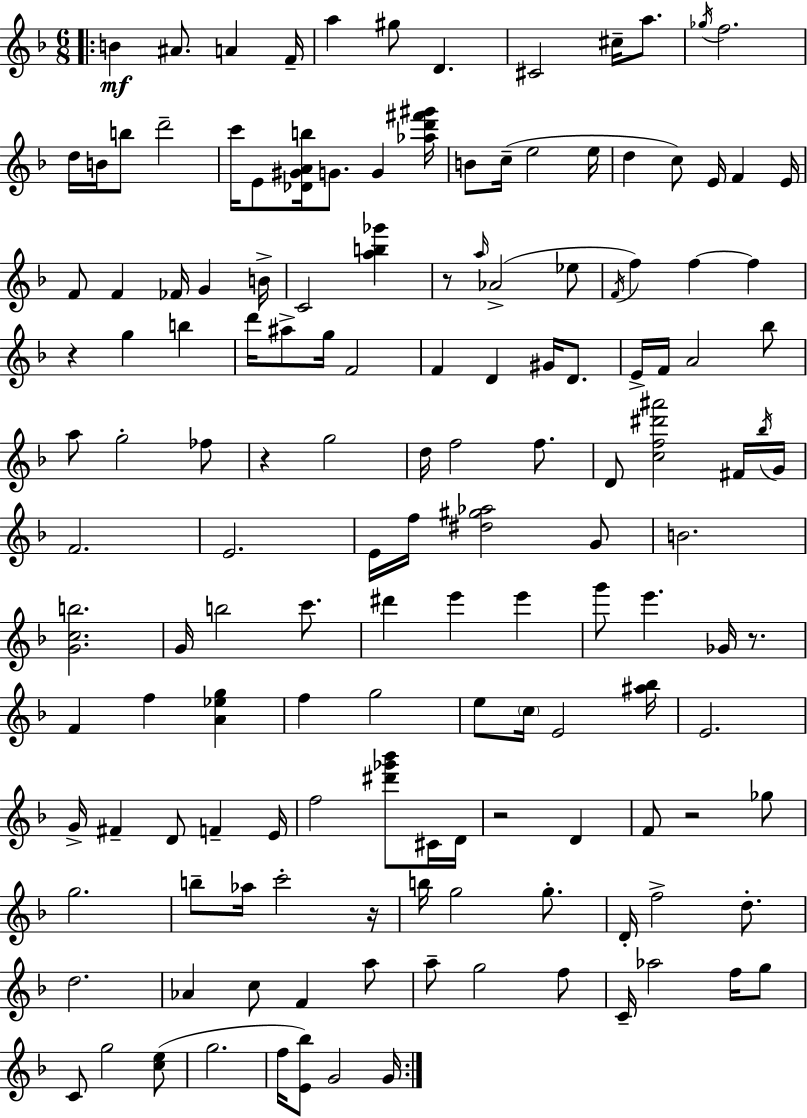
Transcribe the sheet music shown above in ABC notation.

X:1
T:
M:6/8
L:1/8
K:Dm
|: !mf!=B2 ^A3/2 =A2 !tenuto!F/2 | a2 ^g D3 | ^C4 !tenuto!^c/2 a3/2 | {/_g/2} f6 |
d/2 =B/2 =b !tenuto!d'4 | c'/2 E [_D^GA=b]/2 =G3/2 =G2 [_a=d'^f'^g']/2 | =B (!tenuto!c/2 e4 e/2 | d2 c) E/2 F2 E/2 |
F F2 _F/2 G2 !accent!=B/2 | C4 [a=b_g']2 | z {a/2} (!accent!_A4 _e | {/F/2} f2) f2- f2 |
z2 g2 =b2 | d'/2 !accent!^a g/2 F4 | F2 D2 ^G/2 D3/2 | !accent!E/2 F/2 A4 b |
a .g4 _f | z2 g4 | d/2 f4 f3/2 | D [cf^d'^a']4 ^F/2 {/b/2} G/2 |
F6 | E6 | E/2 f/2 [^d^g_a]4 =G | =B6 |
[Gc=b]6 | G/2 =b4 c'3/2 | ^d'2 e'2 e'2 | g' e'3 _G/2 z3/2 |
F2 f2 [A_eg]2 | f2 g4 | e c/2 E4 [^ab]/2 | E6 |
!accent!G/2 !tenuto!^F2 D !tenuto!=F2 E/2 | f4 [^d'_g'b'] ^C/2 =D/2 | z4 D2 | F z4 _g |
g6 | !tenuto!=b _a/2 .c'4 z/2 | =b/2 g4 .g3/2 | .D/2 !accent!f4 .d3/2 |
d6 | _A2 c F2 =a | !tenuto!a g4 f | !tenuto!C/2 _a4 f/2 g |
C g4 ([ce] | g6 | f/2 [Eb]) G4 G/2 :|